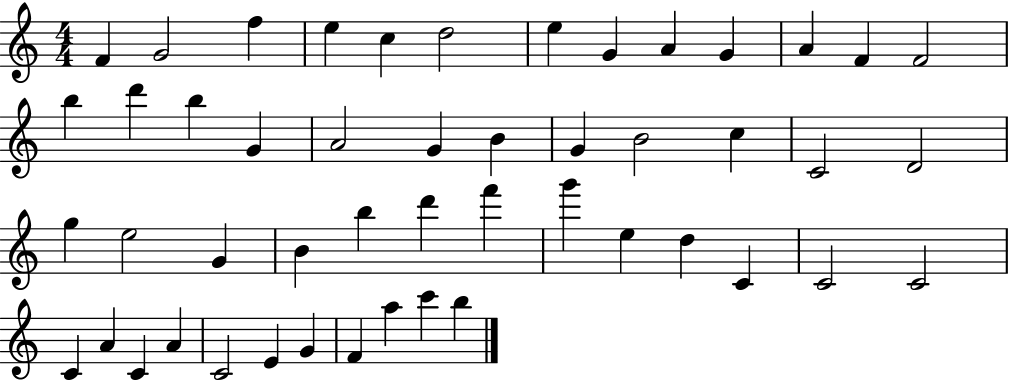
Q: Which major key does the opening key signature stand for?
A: C major